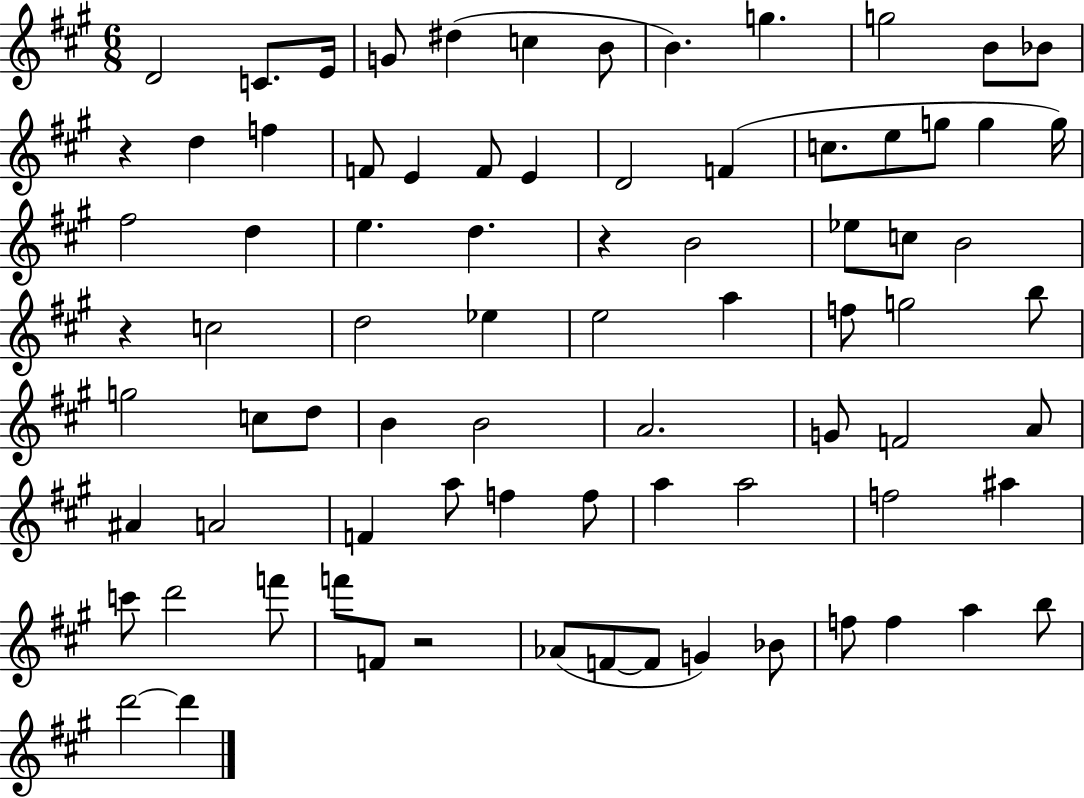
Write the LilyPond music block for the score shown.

{
  \clef treble
  \numericTimeSignature
  \time 6/8
  \key a \major
  d'2 c'8. e'16 | g'8 dis''4( c''4 b'8 | b'4.) g''4. | g''2 b'8 bes'8 | \break r4 d''4 f''4 | f'8 e'4 f'8 e'4 | d'2 f'4( | c''8. e''8 g''8 g''4 g''16) | \break fis''2 d''4 | e''4. d''4. | r4 b'2 | ees''8 c''8 b'2 | \break r4 c''2 | d''2 ees''4 | e''2 a''4 | f''8 g''2 b''8 | \break g''2 c''8 d''8 | b'4 b'2 | a'2. | g'8 f'2 a'8 | \break ais'4 a'2 | f'4 a''8 f''4 f''8 | a''4 a''2 | f''2 ais''4 | \break c'''8 d'''2 f'''8 | f'''8 f'8 r2 | aes'8( f'8~ f'8 g'4) bes'8 | f''8 f''4 a''4 b''8 | \break d'''2~ d'''4 | \bar "|."
}